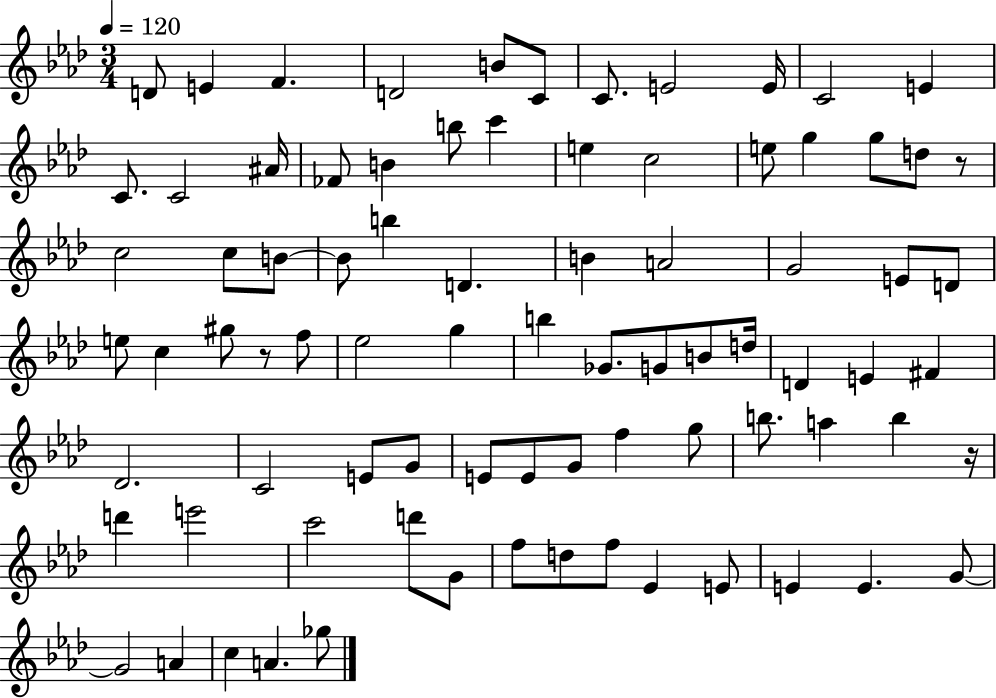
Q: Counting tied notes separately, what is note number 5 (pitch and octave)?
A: B4